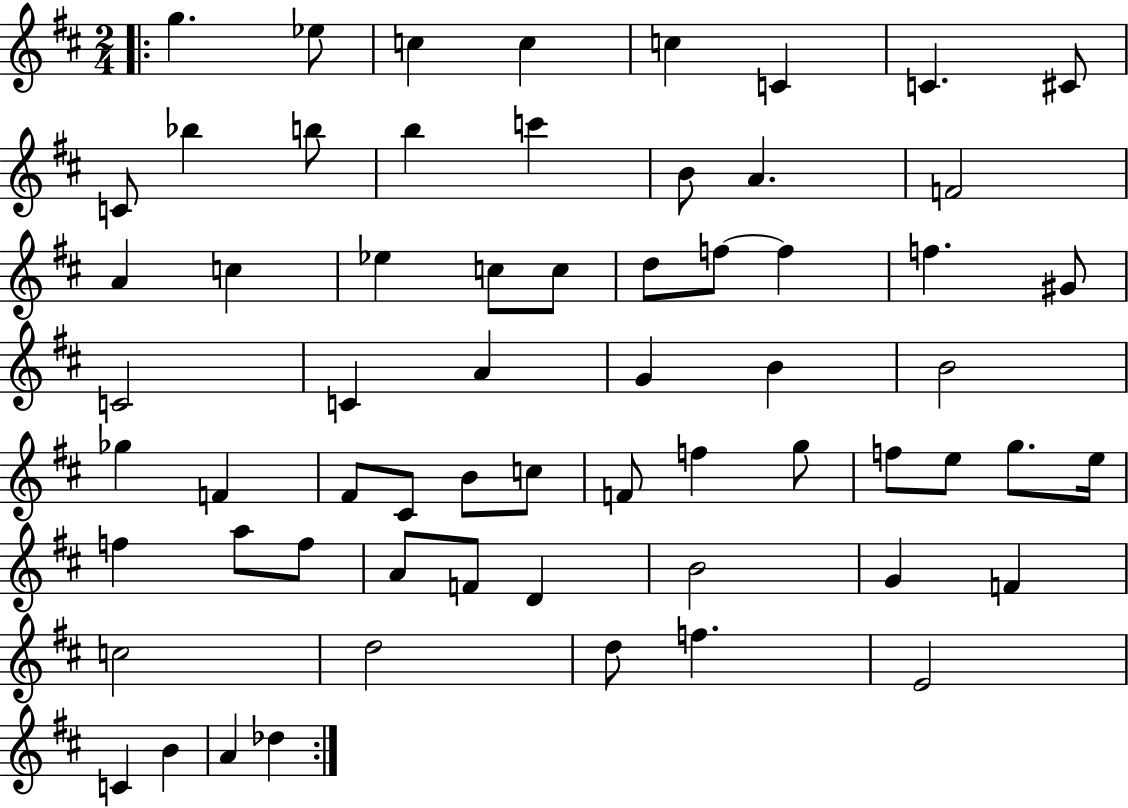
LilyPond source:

{
  \clef treble
  \numericTimeSignature
  \time 2/4
  \key d \major
  \repeat volta 2 { \bar ".|:" g''4. ees''8 | c''4 c''4 | c''4 c'4 | c'4. cis'8 | \break c'8 bes''4 b''8 | b''4 c'''4 | b'8 a'4. | f'2 | \break a'4 c''4 | ees''4 c''8 c''8 | d''8 f''8~ f''4 | f''4. gis'8 | \break c'2 | c'4 a'4 | g'4 b'4 | b'2 | \break ges''4 f'4 | fis'8 cis'8 b'8 c''8 | f'8 f''4 g''8 | f''8 e''8 g''8. e''16 | \break f''4 a''8 f''8 | a'8 f'8 d'4 | b'2 | g'4 f'4 | \break c''2 | d''2 | d''8 f''4. | e'2 | \break c'4 b'4 | a'4 des''4 | }
}